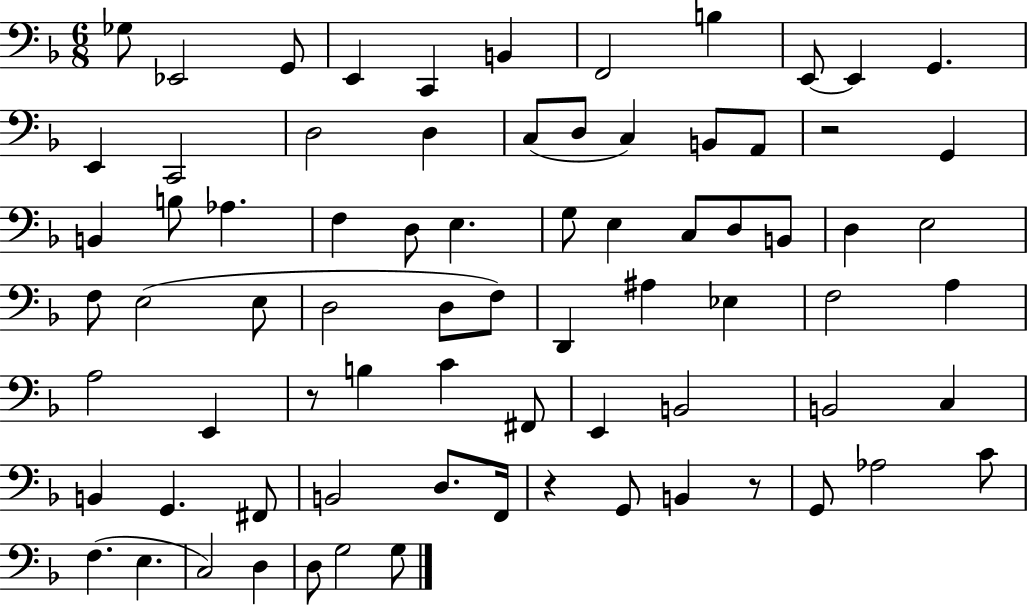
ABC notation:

X:1
T:
M:6/8
L:1/8
K:F clef=bass
_G, _E,,4 =G,, | E,,2 C,,2 =B,,2 | F,,4 =B,2 | E,,- E,,2 G,,3 |
E,,2 C,,4 | D,4 D,2 | (C, D, C,2) =B,, A,, | z4 G,,2 |
=B,,2 =B, _A,3 | F,2 D, E,3 | G, E,2 C, D, =B,, | D,2 E,4 |
F, (E,4 E, | D,4 D, F,) | D,,2 ^A,2 _E,2 | F,4 A,2 |
A,4 E,,2 | z =B,2 C2 ^F,, | E,,2 =B,,4 | =B,,4 C,2 |
=B,,2 G,,3 ^F,, | =B,,4 D,3/2 F,,/2 | z2 G,, =B,,2 z | G,, _A,4 C |
(F,3 E,3 | C,4) D,2 | D, G,4 G, |]